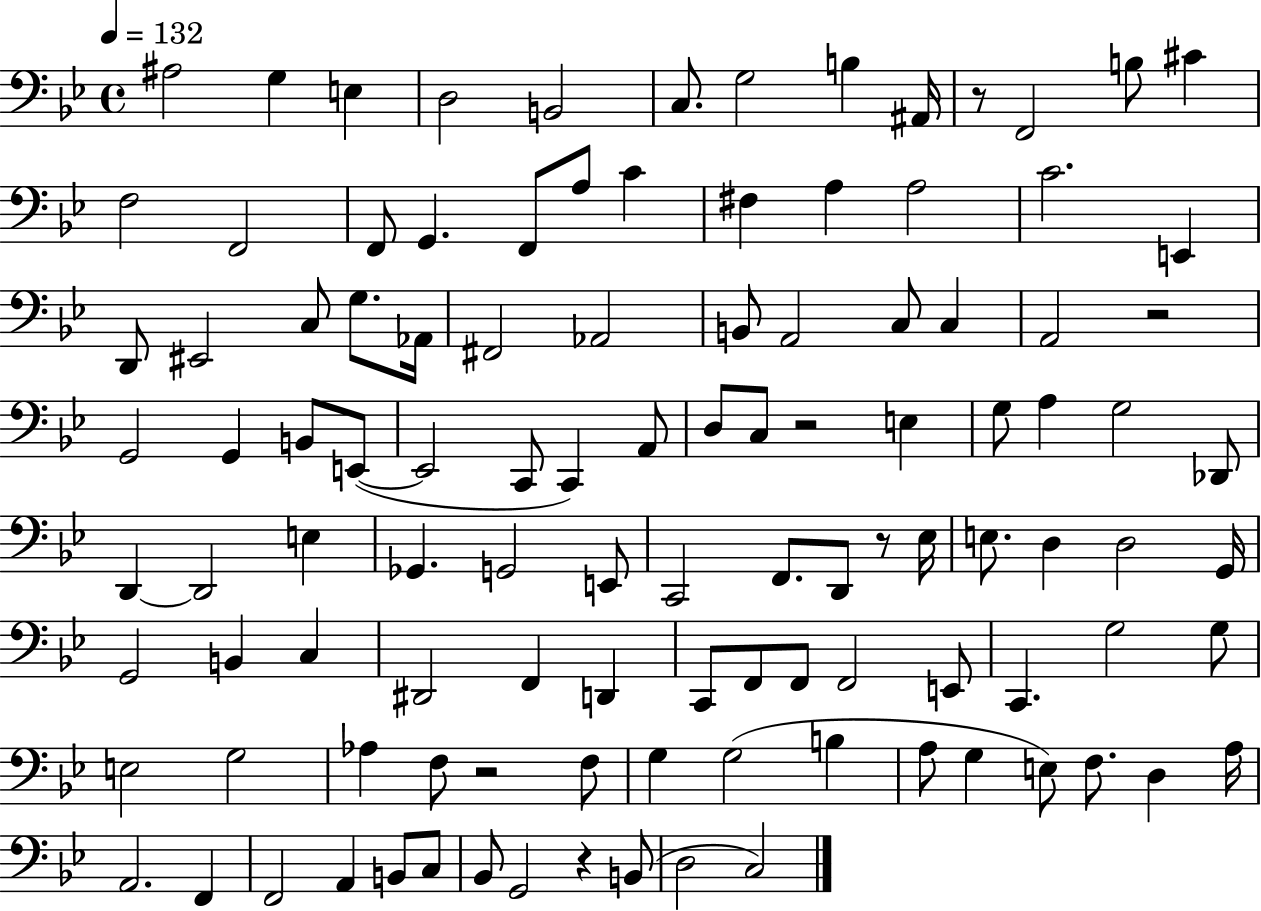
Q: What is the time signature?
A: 4/4